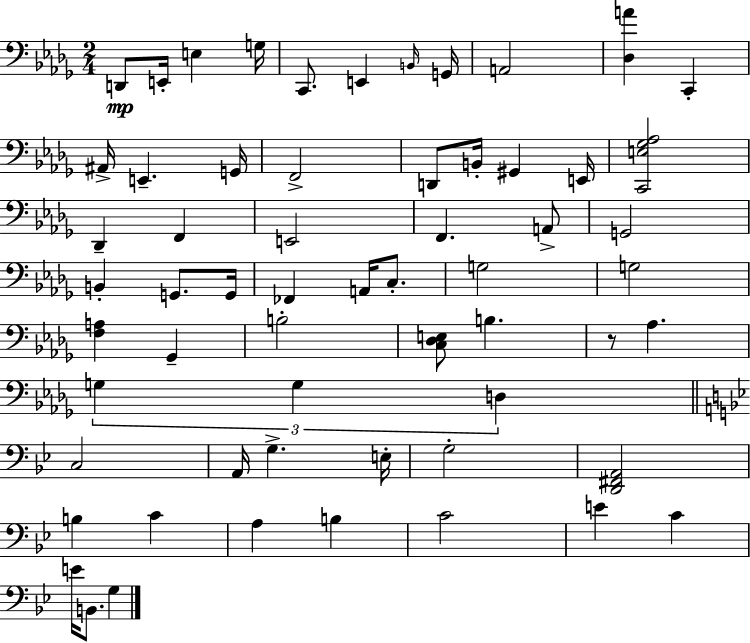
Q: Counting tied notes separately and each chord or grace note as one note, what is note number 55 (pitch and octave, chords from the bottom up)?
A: E4